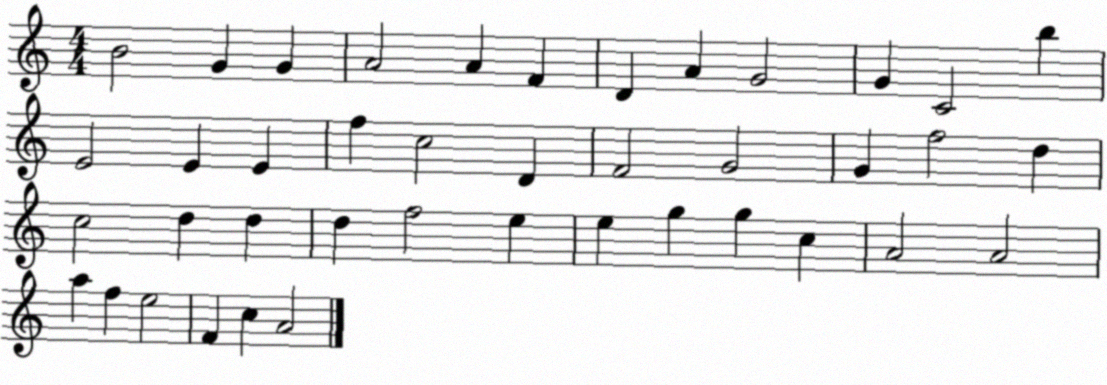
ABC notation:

X:1
T:
M:4/4
L:1/8
K:C
B4 G2 G2 | A4 A2 F2 | D2 A2 G4 | G2 C4 b2 |
E4 E2 E2 | f2 c4 D2 | F4 G4 | G2 f4 d2 |
c4 d2 d2 | d2 f4 e2 | e2 g2 g2 c2 | A4 A4 |
a2 f2 e4 | F2 c2 A4 |]